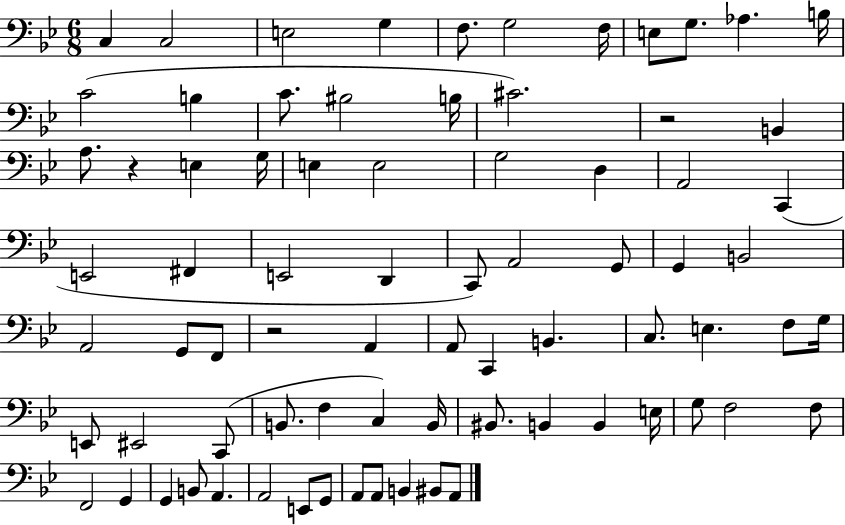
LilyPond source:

{
  \clef bass
  \numericTimeSignature
  \time 6/8
  \key bes \major
  c4 c2 | e2 g4 | f8. g2 f16 | e8 g8. aes4. b16 | \break c'2( b4 | c'8. bis2 b16 | cis'2.) | r2 b,4 | \break a8. r4 e4 g16 | e4 e2 | g2 d4 | a,2 c,4( | \break e,2 fis,4 | e,2 d,4 | c,8) a,2 g,8 | g,4 b,2 | \break a,2 g,8 f,8 | r2 a,4 | a,8 c,4 b,4. | c8. e4. f8 g16 | \break e,8 eis,2 c,8( | b,8. f4 c4) b,16 | bis,8. b,4 b,4 e16 | g8 f2 f8 | \break f,2 g,4 | g,4 b,8 a,4. | a,2 e,8 g,8 | a,8 a,8 b,4 bis,8 a,8 | \break \bar "|."
}